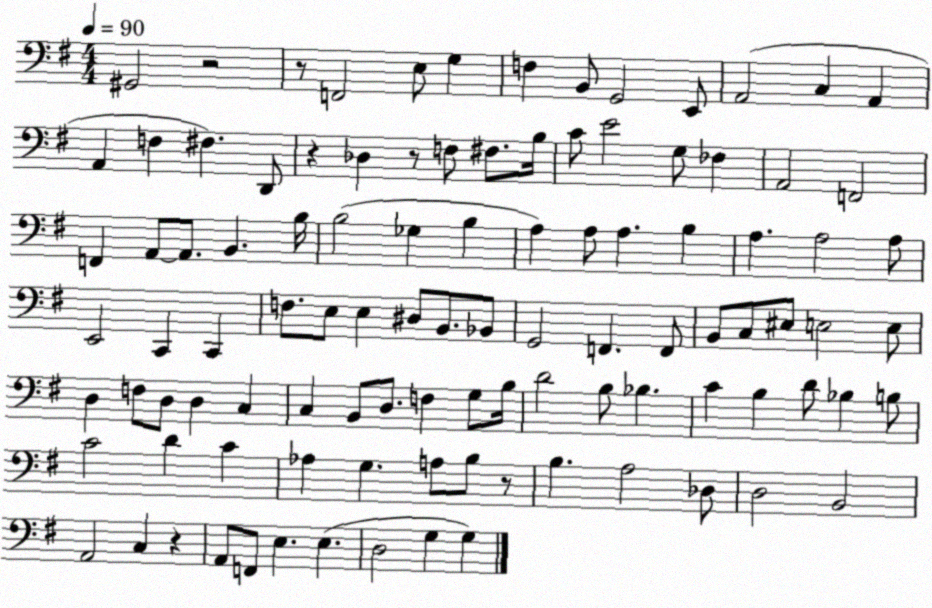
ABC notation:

X:1
T:
M:4/4
L:1/8
Q:1/4=90
K:G clef=bass
^G,,4 z4 | z =F,,4 E, G,2 | =F,2 B,, G,,4 E,, | (A,,4 C,2 A,,2 |
A,,2 =F,2 ^F,3) D,, | z2 _D,2 z =F, ^F,3/2 B,/2 | C E4 G, _F,2 | A,,4 =F,,4 |
=F,,2 A,,- A,,3/2 B,,3 B,/2 | (B,4 _G,2 B,2 | A,2) A, A,3 B,2 | A,3 A,4 A, |
E,,4 C,,2 C,,2 | =F,3/2 E, E,2 ^D, B,,3/2 _B,, | G,,4 =F,,3 =F,, | B,, C, ^E, =E,4 =E, |
D,2 =F, D, D,2 C,2 | C,2 B,, D,3/2 =F,2 G, B,/2 | D4 B, _B,3 | C2 B,2 D _B,2 =B, |
C4 D2 C2 | _A,2 G,3 =A, B, z | B,3 A,4 _D, | D,4 B,,4 |
A,,4 C,2 z2 | A,, =F,, E,3 (E,3 | D,4 G,2 G,2) |]